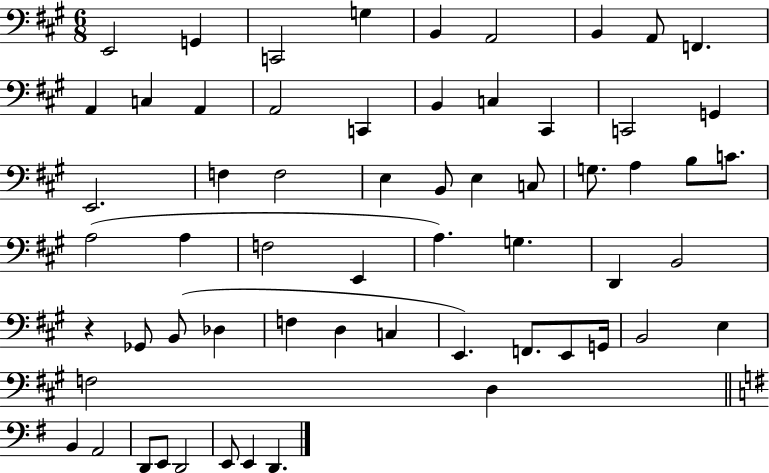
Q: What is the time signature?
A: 6/8